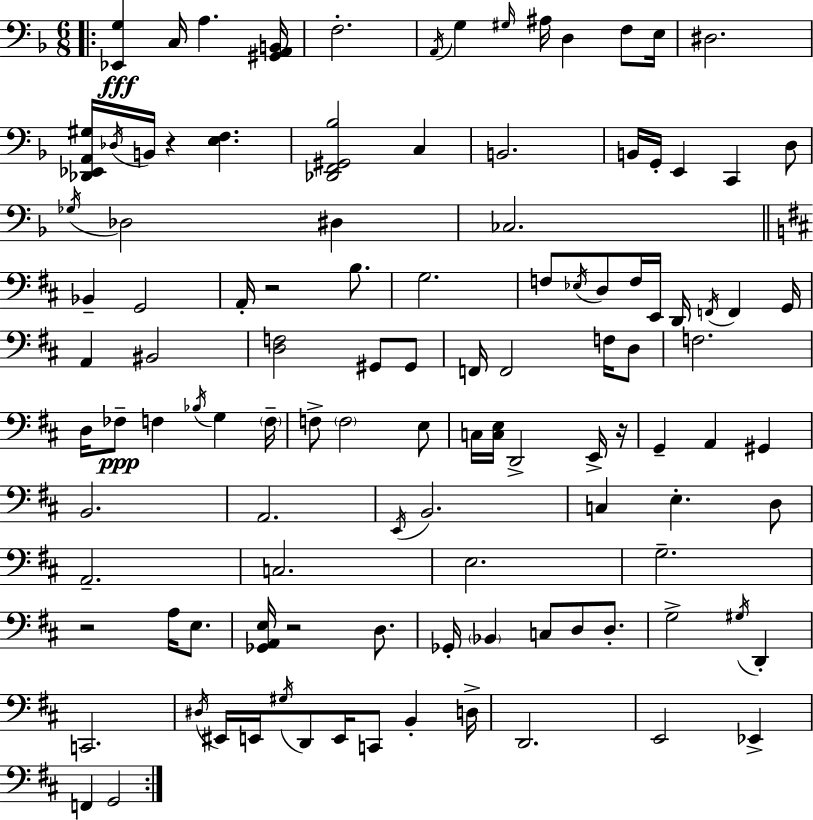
{
  \clef bass
  \numericTimeSignature
  \time 6/8
  \key f \major
  \repeat volta 2 { \bar ".|:" <ees, g>4\fff c16 a4. <gis, a, b,>16 | f2.-. | \acciaccatura { a,16 } g4 \grace { gis16 } ais16 d4 f8 e16 | dis2. | \break <des, ees, a, gis>16 \acciaccatura { des16 } b,16 r4 <e f>4. | <des, f, gis, bes>2 c4 | b,2. | b,16 g,16-. e,4 c,4 d8 | \break \acciaccatura { ges16 } des2 dis4 | ces2. | \bar "||" \break \key d \major bes,4-- g,2 | a,16-. r2 b8. | g2. | f8 \acciaccatura { ees16 } d8 f16 e,16 d,16 \acciaccatura { f,16 } f,4 g,16 | \break a,4 bis,2 | <d f>2 gis,8 gis,8 | f,16 f,2 f16 d8 | f2. | \break d16 fes8--\ppp f4 \acciaccatura { bes16 } g4 \parenthesize f16-- | f8-> \parenthesize f2 e8 | c16 <c e>16 d,2-> e,16-> r16 | g,4-- a,4 gis,4 | \break b,2. | a,2. | \acciaccatura { e,16 } b,2. | c4 e4.-. d8 | \break a,2.-- | c2. | e2. | g2.-- | \break r2 a16 e8. | <ges, a, e>16 r2 d8. | ges,16-. \parenthesize bes,4 c8 d8 d8.-. | g2-> \acciaccatura { gis16 } d,4-. | \break c,2. | \acciaccatura { dis16 } eis,16 e,16 \acciaccatura { gis16 } d,8 e,16 c,8 b,4-. d16-> | d,2. | e,2 ees,4-> | \break f,4 g,2 | }
}